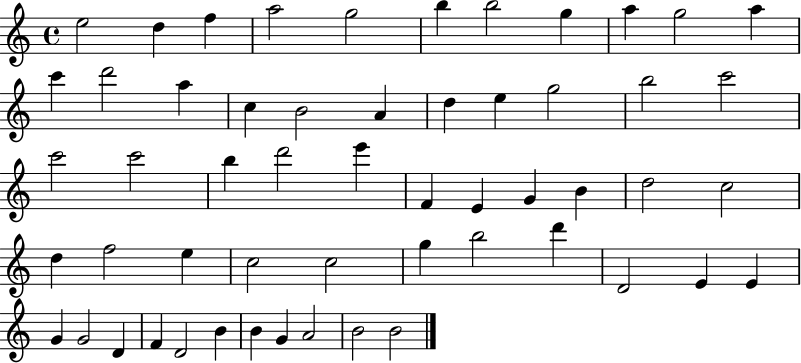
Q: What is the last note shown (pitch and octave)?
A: B4